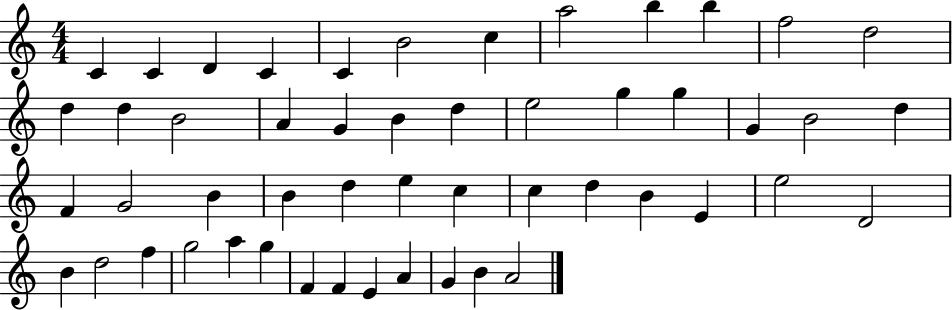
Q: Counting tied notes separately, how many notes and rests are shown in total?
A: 51